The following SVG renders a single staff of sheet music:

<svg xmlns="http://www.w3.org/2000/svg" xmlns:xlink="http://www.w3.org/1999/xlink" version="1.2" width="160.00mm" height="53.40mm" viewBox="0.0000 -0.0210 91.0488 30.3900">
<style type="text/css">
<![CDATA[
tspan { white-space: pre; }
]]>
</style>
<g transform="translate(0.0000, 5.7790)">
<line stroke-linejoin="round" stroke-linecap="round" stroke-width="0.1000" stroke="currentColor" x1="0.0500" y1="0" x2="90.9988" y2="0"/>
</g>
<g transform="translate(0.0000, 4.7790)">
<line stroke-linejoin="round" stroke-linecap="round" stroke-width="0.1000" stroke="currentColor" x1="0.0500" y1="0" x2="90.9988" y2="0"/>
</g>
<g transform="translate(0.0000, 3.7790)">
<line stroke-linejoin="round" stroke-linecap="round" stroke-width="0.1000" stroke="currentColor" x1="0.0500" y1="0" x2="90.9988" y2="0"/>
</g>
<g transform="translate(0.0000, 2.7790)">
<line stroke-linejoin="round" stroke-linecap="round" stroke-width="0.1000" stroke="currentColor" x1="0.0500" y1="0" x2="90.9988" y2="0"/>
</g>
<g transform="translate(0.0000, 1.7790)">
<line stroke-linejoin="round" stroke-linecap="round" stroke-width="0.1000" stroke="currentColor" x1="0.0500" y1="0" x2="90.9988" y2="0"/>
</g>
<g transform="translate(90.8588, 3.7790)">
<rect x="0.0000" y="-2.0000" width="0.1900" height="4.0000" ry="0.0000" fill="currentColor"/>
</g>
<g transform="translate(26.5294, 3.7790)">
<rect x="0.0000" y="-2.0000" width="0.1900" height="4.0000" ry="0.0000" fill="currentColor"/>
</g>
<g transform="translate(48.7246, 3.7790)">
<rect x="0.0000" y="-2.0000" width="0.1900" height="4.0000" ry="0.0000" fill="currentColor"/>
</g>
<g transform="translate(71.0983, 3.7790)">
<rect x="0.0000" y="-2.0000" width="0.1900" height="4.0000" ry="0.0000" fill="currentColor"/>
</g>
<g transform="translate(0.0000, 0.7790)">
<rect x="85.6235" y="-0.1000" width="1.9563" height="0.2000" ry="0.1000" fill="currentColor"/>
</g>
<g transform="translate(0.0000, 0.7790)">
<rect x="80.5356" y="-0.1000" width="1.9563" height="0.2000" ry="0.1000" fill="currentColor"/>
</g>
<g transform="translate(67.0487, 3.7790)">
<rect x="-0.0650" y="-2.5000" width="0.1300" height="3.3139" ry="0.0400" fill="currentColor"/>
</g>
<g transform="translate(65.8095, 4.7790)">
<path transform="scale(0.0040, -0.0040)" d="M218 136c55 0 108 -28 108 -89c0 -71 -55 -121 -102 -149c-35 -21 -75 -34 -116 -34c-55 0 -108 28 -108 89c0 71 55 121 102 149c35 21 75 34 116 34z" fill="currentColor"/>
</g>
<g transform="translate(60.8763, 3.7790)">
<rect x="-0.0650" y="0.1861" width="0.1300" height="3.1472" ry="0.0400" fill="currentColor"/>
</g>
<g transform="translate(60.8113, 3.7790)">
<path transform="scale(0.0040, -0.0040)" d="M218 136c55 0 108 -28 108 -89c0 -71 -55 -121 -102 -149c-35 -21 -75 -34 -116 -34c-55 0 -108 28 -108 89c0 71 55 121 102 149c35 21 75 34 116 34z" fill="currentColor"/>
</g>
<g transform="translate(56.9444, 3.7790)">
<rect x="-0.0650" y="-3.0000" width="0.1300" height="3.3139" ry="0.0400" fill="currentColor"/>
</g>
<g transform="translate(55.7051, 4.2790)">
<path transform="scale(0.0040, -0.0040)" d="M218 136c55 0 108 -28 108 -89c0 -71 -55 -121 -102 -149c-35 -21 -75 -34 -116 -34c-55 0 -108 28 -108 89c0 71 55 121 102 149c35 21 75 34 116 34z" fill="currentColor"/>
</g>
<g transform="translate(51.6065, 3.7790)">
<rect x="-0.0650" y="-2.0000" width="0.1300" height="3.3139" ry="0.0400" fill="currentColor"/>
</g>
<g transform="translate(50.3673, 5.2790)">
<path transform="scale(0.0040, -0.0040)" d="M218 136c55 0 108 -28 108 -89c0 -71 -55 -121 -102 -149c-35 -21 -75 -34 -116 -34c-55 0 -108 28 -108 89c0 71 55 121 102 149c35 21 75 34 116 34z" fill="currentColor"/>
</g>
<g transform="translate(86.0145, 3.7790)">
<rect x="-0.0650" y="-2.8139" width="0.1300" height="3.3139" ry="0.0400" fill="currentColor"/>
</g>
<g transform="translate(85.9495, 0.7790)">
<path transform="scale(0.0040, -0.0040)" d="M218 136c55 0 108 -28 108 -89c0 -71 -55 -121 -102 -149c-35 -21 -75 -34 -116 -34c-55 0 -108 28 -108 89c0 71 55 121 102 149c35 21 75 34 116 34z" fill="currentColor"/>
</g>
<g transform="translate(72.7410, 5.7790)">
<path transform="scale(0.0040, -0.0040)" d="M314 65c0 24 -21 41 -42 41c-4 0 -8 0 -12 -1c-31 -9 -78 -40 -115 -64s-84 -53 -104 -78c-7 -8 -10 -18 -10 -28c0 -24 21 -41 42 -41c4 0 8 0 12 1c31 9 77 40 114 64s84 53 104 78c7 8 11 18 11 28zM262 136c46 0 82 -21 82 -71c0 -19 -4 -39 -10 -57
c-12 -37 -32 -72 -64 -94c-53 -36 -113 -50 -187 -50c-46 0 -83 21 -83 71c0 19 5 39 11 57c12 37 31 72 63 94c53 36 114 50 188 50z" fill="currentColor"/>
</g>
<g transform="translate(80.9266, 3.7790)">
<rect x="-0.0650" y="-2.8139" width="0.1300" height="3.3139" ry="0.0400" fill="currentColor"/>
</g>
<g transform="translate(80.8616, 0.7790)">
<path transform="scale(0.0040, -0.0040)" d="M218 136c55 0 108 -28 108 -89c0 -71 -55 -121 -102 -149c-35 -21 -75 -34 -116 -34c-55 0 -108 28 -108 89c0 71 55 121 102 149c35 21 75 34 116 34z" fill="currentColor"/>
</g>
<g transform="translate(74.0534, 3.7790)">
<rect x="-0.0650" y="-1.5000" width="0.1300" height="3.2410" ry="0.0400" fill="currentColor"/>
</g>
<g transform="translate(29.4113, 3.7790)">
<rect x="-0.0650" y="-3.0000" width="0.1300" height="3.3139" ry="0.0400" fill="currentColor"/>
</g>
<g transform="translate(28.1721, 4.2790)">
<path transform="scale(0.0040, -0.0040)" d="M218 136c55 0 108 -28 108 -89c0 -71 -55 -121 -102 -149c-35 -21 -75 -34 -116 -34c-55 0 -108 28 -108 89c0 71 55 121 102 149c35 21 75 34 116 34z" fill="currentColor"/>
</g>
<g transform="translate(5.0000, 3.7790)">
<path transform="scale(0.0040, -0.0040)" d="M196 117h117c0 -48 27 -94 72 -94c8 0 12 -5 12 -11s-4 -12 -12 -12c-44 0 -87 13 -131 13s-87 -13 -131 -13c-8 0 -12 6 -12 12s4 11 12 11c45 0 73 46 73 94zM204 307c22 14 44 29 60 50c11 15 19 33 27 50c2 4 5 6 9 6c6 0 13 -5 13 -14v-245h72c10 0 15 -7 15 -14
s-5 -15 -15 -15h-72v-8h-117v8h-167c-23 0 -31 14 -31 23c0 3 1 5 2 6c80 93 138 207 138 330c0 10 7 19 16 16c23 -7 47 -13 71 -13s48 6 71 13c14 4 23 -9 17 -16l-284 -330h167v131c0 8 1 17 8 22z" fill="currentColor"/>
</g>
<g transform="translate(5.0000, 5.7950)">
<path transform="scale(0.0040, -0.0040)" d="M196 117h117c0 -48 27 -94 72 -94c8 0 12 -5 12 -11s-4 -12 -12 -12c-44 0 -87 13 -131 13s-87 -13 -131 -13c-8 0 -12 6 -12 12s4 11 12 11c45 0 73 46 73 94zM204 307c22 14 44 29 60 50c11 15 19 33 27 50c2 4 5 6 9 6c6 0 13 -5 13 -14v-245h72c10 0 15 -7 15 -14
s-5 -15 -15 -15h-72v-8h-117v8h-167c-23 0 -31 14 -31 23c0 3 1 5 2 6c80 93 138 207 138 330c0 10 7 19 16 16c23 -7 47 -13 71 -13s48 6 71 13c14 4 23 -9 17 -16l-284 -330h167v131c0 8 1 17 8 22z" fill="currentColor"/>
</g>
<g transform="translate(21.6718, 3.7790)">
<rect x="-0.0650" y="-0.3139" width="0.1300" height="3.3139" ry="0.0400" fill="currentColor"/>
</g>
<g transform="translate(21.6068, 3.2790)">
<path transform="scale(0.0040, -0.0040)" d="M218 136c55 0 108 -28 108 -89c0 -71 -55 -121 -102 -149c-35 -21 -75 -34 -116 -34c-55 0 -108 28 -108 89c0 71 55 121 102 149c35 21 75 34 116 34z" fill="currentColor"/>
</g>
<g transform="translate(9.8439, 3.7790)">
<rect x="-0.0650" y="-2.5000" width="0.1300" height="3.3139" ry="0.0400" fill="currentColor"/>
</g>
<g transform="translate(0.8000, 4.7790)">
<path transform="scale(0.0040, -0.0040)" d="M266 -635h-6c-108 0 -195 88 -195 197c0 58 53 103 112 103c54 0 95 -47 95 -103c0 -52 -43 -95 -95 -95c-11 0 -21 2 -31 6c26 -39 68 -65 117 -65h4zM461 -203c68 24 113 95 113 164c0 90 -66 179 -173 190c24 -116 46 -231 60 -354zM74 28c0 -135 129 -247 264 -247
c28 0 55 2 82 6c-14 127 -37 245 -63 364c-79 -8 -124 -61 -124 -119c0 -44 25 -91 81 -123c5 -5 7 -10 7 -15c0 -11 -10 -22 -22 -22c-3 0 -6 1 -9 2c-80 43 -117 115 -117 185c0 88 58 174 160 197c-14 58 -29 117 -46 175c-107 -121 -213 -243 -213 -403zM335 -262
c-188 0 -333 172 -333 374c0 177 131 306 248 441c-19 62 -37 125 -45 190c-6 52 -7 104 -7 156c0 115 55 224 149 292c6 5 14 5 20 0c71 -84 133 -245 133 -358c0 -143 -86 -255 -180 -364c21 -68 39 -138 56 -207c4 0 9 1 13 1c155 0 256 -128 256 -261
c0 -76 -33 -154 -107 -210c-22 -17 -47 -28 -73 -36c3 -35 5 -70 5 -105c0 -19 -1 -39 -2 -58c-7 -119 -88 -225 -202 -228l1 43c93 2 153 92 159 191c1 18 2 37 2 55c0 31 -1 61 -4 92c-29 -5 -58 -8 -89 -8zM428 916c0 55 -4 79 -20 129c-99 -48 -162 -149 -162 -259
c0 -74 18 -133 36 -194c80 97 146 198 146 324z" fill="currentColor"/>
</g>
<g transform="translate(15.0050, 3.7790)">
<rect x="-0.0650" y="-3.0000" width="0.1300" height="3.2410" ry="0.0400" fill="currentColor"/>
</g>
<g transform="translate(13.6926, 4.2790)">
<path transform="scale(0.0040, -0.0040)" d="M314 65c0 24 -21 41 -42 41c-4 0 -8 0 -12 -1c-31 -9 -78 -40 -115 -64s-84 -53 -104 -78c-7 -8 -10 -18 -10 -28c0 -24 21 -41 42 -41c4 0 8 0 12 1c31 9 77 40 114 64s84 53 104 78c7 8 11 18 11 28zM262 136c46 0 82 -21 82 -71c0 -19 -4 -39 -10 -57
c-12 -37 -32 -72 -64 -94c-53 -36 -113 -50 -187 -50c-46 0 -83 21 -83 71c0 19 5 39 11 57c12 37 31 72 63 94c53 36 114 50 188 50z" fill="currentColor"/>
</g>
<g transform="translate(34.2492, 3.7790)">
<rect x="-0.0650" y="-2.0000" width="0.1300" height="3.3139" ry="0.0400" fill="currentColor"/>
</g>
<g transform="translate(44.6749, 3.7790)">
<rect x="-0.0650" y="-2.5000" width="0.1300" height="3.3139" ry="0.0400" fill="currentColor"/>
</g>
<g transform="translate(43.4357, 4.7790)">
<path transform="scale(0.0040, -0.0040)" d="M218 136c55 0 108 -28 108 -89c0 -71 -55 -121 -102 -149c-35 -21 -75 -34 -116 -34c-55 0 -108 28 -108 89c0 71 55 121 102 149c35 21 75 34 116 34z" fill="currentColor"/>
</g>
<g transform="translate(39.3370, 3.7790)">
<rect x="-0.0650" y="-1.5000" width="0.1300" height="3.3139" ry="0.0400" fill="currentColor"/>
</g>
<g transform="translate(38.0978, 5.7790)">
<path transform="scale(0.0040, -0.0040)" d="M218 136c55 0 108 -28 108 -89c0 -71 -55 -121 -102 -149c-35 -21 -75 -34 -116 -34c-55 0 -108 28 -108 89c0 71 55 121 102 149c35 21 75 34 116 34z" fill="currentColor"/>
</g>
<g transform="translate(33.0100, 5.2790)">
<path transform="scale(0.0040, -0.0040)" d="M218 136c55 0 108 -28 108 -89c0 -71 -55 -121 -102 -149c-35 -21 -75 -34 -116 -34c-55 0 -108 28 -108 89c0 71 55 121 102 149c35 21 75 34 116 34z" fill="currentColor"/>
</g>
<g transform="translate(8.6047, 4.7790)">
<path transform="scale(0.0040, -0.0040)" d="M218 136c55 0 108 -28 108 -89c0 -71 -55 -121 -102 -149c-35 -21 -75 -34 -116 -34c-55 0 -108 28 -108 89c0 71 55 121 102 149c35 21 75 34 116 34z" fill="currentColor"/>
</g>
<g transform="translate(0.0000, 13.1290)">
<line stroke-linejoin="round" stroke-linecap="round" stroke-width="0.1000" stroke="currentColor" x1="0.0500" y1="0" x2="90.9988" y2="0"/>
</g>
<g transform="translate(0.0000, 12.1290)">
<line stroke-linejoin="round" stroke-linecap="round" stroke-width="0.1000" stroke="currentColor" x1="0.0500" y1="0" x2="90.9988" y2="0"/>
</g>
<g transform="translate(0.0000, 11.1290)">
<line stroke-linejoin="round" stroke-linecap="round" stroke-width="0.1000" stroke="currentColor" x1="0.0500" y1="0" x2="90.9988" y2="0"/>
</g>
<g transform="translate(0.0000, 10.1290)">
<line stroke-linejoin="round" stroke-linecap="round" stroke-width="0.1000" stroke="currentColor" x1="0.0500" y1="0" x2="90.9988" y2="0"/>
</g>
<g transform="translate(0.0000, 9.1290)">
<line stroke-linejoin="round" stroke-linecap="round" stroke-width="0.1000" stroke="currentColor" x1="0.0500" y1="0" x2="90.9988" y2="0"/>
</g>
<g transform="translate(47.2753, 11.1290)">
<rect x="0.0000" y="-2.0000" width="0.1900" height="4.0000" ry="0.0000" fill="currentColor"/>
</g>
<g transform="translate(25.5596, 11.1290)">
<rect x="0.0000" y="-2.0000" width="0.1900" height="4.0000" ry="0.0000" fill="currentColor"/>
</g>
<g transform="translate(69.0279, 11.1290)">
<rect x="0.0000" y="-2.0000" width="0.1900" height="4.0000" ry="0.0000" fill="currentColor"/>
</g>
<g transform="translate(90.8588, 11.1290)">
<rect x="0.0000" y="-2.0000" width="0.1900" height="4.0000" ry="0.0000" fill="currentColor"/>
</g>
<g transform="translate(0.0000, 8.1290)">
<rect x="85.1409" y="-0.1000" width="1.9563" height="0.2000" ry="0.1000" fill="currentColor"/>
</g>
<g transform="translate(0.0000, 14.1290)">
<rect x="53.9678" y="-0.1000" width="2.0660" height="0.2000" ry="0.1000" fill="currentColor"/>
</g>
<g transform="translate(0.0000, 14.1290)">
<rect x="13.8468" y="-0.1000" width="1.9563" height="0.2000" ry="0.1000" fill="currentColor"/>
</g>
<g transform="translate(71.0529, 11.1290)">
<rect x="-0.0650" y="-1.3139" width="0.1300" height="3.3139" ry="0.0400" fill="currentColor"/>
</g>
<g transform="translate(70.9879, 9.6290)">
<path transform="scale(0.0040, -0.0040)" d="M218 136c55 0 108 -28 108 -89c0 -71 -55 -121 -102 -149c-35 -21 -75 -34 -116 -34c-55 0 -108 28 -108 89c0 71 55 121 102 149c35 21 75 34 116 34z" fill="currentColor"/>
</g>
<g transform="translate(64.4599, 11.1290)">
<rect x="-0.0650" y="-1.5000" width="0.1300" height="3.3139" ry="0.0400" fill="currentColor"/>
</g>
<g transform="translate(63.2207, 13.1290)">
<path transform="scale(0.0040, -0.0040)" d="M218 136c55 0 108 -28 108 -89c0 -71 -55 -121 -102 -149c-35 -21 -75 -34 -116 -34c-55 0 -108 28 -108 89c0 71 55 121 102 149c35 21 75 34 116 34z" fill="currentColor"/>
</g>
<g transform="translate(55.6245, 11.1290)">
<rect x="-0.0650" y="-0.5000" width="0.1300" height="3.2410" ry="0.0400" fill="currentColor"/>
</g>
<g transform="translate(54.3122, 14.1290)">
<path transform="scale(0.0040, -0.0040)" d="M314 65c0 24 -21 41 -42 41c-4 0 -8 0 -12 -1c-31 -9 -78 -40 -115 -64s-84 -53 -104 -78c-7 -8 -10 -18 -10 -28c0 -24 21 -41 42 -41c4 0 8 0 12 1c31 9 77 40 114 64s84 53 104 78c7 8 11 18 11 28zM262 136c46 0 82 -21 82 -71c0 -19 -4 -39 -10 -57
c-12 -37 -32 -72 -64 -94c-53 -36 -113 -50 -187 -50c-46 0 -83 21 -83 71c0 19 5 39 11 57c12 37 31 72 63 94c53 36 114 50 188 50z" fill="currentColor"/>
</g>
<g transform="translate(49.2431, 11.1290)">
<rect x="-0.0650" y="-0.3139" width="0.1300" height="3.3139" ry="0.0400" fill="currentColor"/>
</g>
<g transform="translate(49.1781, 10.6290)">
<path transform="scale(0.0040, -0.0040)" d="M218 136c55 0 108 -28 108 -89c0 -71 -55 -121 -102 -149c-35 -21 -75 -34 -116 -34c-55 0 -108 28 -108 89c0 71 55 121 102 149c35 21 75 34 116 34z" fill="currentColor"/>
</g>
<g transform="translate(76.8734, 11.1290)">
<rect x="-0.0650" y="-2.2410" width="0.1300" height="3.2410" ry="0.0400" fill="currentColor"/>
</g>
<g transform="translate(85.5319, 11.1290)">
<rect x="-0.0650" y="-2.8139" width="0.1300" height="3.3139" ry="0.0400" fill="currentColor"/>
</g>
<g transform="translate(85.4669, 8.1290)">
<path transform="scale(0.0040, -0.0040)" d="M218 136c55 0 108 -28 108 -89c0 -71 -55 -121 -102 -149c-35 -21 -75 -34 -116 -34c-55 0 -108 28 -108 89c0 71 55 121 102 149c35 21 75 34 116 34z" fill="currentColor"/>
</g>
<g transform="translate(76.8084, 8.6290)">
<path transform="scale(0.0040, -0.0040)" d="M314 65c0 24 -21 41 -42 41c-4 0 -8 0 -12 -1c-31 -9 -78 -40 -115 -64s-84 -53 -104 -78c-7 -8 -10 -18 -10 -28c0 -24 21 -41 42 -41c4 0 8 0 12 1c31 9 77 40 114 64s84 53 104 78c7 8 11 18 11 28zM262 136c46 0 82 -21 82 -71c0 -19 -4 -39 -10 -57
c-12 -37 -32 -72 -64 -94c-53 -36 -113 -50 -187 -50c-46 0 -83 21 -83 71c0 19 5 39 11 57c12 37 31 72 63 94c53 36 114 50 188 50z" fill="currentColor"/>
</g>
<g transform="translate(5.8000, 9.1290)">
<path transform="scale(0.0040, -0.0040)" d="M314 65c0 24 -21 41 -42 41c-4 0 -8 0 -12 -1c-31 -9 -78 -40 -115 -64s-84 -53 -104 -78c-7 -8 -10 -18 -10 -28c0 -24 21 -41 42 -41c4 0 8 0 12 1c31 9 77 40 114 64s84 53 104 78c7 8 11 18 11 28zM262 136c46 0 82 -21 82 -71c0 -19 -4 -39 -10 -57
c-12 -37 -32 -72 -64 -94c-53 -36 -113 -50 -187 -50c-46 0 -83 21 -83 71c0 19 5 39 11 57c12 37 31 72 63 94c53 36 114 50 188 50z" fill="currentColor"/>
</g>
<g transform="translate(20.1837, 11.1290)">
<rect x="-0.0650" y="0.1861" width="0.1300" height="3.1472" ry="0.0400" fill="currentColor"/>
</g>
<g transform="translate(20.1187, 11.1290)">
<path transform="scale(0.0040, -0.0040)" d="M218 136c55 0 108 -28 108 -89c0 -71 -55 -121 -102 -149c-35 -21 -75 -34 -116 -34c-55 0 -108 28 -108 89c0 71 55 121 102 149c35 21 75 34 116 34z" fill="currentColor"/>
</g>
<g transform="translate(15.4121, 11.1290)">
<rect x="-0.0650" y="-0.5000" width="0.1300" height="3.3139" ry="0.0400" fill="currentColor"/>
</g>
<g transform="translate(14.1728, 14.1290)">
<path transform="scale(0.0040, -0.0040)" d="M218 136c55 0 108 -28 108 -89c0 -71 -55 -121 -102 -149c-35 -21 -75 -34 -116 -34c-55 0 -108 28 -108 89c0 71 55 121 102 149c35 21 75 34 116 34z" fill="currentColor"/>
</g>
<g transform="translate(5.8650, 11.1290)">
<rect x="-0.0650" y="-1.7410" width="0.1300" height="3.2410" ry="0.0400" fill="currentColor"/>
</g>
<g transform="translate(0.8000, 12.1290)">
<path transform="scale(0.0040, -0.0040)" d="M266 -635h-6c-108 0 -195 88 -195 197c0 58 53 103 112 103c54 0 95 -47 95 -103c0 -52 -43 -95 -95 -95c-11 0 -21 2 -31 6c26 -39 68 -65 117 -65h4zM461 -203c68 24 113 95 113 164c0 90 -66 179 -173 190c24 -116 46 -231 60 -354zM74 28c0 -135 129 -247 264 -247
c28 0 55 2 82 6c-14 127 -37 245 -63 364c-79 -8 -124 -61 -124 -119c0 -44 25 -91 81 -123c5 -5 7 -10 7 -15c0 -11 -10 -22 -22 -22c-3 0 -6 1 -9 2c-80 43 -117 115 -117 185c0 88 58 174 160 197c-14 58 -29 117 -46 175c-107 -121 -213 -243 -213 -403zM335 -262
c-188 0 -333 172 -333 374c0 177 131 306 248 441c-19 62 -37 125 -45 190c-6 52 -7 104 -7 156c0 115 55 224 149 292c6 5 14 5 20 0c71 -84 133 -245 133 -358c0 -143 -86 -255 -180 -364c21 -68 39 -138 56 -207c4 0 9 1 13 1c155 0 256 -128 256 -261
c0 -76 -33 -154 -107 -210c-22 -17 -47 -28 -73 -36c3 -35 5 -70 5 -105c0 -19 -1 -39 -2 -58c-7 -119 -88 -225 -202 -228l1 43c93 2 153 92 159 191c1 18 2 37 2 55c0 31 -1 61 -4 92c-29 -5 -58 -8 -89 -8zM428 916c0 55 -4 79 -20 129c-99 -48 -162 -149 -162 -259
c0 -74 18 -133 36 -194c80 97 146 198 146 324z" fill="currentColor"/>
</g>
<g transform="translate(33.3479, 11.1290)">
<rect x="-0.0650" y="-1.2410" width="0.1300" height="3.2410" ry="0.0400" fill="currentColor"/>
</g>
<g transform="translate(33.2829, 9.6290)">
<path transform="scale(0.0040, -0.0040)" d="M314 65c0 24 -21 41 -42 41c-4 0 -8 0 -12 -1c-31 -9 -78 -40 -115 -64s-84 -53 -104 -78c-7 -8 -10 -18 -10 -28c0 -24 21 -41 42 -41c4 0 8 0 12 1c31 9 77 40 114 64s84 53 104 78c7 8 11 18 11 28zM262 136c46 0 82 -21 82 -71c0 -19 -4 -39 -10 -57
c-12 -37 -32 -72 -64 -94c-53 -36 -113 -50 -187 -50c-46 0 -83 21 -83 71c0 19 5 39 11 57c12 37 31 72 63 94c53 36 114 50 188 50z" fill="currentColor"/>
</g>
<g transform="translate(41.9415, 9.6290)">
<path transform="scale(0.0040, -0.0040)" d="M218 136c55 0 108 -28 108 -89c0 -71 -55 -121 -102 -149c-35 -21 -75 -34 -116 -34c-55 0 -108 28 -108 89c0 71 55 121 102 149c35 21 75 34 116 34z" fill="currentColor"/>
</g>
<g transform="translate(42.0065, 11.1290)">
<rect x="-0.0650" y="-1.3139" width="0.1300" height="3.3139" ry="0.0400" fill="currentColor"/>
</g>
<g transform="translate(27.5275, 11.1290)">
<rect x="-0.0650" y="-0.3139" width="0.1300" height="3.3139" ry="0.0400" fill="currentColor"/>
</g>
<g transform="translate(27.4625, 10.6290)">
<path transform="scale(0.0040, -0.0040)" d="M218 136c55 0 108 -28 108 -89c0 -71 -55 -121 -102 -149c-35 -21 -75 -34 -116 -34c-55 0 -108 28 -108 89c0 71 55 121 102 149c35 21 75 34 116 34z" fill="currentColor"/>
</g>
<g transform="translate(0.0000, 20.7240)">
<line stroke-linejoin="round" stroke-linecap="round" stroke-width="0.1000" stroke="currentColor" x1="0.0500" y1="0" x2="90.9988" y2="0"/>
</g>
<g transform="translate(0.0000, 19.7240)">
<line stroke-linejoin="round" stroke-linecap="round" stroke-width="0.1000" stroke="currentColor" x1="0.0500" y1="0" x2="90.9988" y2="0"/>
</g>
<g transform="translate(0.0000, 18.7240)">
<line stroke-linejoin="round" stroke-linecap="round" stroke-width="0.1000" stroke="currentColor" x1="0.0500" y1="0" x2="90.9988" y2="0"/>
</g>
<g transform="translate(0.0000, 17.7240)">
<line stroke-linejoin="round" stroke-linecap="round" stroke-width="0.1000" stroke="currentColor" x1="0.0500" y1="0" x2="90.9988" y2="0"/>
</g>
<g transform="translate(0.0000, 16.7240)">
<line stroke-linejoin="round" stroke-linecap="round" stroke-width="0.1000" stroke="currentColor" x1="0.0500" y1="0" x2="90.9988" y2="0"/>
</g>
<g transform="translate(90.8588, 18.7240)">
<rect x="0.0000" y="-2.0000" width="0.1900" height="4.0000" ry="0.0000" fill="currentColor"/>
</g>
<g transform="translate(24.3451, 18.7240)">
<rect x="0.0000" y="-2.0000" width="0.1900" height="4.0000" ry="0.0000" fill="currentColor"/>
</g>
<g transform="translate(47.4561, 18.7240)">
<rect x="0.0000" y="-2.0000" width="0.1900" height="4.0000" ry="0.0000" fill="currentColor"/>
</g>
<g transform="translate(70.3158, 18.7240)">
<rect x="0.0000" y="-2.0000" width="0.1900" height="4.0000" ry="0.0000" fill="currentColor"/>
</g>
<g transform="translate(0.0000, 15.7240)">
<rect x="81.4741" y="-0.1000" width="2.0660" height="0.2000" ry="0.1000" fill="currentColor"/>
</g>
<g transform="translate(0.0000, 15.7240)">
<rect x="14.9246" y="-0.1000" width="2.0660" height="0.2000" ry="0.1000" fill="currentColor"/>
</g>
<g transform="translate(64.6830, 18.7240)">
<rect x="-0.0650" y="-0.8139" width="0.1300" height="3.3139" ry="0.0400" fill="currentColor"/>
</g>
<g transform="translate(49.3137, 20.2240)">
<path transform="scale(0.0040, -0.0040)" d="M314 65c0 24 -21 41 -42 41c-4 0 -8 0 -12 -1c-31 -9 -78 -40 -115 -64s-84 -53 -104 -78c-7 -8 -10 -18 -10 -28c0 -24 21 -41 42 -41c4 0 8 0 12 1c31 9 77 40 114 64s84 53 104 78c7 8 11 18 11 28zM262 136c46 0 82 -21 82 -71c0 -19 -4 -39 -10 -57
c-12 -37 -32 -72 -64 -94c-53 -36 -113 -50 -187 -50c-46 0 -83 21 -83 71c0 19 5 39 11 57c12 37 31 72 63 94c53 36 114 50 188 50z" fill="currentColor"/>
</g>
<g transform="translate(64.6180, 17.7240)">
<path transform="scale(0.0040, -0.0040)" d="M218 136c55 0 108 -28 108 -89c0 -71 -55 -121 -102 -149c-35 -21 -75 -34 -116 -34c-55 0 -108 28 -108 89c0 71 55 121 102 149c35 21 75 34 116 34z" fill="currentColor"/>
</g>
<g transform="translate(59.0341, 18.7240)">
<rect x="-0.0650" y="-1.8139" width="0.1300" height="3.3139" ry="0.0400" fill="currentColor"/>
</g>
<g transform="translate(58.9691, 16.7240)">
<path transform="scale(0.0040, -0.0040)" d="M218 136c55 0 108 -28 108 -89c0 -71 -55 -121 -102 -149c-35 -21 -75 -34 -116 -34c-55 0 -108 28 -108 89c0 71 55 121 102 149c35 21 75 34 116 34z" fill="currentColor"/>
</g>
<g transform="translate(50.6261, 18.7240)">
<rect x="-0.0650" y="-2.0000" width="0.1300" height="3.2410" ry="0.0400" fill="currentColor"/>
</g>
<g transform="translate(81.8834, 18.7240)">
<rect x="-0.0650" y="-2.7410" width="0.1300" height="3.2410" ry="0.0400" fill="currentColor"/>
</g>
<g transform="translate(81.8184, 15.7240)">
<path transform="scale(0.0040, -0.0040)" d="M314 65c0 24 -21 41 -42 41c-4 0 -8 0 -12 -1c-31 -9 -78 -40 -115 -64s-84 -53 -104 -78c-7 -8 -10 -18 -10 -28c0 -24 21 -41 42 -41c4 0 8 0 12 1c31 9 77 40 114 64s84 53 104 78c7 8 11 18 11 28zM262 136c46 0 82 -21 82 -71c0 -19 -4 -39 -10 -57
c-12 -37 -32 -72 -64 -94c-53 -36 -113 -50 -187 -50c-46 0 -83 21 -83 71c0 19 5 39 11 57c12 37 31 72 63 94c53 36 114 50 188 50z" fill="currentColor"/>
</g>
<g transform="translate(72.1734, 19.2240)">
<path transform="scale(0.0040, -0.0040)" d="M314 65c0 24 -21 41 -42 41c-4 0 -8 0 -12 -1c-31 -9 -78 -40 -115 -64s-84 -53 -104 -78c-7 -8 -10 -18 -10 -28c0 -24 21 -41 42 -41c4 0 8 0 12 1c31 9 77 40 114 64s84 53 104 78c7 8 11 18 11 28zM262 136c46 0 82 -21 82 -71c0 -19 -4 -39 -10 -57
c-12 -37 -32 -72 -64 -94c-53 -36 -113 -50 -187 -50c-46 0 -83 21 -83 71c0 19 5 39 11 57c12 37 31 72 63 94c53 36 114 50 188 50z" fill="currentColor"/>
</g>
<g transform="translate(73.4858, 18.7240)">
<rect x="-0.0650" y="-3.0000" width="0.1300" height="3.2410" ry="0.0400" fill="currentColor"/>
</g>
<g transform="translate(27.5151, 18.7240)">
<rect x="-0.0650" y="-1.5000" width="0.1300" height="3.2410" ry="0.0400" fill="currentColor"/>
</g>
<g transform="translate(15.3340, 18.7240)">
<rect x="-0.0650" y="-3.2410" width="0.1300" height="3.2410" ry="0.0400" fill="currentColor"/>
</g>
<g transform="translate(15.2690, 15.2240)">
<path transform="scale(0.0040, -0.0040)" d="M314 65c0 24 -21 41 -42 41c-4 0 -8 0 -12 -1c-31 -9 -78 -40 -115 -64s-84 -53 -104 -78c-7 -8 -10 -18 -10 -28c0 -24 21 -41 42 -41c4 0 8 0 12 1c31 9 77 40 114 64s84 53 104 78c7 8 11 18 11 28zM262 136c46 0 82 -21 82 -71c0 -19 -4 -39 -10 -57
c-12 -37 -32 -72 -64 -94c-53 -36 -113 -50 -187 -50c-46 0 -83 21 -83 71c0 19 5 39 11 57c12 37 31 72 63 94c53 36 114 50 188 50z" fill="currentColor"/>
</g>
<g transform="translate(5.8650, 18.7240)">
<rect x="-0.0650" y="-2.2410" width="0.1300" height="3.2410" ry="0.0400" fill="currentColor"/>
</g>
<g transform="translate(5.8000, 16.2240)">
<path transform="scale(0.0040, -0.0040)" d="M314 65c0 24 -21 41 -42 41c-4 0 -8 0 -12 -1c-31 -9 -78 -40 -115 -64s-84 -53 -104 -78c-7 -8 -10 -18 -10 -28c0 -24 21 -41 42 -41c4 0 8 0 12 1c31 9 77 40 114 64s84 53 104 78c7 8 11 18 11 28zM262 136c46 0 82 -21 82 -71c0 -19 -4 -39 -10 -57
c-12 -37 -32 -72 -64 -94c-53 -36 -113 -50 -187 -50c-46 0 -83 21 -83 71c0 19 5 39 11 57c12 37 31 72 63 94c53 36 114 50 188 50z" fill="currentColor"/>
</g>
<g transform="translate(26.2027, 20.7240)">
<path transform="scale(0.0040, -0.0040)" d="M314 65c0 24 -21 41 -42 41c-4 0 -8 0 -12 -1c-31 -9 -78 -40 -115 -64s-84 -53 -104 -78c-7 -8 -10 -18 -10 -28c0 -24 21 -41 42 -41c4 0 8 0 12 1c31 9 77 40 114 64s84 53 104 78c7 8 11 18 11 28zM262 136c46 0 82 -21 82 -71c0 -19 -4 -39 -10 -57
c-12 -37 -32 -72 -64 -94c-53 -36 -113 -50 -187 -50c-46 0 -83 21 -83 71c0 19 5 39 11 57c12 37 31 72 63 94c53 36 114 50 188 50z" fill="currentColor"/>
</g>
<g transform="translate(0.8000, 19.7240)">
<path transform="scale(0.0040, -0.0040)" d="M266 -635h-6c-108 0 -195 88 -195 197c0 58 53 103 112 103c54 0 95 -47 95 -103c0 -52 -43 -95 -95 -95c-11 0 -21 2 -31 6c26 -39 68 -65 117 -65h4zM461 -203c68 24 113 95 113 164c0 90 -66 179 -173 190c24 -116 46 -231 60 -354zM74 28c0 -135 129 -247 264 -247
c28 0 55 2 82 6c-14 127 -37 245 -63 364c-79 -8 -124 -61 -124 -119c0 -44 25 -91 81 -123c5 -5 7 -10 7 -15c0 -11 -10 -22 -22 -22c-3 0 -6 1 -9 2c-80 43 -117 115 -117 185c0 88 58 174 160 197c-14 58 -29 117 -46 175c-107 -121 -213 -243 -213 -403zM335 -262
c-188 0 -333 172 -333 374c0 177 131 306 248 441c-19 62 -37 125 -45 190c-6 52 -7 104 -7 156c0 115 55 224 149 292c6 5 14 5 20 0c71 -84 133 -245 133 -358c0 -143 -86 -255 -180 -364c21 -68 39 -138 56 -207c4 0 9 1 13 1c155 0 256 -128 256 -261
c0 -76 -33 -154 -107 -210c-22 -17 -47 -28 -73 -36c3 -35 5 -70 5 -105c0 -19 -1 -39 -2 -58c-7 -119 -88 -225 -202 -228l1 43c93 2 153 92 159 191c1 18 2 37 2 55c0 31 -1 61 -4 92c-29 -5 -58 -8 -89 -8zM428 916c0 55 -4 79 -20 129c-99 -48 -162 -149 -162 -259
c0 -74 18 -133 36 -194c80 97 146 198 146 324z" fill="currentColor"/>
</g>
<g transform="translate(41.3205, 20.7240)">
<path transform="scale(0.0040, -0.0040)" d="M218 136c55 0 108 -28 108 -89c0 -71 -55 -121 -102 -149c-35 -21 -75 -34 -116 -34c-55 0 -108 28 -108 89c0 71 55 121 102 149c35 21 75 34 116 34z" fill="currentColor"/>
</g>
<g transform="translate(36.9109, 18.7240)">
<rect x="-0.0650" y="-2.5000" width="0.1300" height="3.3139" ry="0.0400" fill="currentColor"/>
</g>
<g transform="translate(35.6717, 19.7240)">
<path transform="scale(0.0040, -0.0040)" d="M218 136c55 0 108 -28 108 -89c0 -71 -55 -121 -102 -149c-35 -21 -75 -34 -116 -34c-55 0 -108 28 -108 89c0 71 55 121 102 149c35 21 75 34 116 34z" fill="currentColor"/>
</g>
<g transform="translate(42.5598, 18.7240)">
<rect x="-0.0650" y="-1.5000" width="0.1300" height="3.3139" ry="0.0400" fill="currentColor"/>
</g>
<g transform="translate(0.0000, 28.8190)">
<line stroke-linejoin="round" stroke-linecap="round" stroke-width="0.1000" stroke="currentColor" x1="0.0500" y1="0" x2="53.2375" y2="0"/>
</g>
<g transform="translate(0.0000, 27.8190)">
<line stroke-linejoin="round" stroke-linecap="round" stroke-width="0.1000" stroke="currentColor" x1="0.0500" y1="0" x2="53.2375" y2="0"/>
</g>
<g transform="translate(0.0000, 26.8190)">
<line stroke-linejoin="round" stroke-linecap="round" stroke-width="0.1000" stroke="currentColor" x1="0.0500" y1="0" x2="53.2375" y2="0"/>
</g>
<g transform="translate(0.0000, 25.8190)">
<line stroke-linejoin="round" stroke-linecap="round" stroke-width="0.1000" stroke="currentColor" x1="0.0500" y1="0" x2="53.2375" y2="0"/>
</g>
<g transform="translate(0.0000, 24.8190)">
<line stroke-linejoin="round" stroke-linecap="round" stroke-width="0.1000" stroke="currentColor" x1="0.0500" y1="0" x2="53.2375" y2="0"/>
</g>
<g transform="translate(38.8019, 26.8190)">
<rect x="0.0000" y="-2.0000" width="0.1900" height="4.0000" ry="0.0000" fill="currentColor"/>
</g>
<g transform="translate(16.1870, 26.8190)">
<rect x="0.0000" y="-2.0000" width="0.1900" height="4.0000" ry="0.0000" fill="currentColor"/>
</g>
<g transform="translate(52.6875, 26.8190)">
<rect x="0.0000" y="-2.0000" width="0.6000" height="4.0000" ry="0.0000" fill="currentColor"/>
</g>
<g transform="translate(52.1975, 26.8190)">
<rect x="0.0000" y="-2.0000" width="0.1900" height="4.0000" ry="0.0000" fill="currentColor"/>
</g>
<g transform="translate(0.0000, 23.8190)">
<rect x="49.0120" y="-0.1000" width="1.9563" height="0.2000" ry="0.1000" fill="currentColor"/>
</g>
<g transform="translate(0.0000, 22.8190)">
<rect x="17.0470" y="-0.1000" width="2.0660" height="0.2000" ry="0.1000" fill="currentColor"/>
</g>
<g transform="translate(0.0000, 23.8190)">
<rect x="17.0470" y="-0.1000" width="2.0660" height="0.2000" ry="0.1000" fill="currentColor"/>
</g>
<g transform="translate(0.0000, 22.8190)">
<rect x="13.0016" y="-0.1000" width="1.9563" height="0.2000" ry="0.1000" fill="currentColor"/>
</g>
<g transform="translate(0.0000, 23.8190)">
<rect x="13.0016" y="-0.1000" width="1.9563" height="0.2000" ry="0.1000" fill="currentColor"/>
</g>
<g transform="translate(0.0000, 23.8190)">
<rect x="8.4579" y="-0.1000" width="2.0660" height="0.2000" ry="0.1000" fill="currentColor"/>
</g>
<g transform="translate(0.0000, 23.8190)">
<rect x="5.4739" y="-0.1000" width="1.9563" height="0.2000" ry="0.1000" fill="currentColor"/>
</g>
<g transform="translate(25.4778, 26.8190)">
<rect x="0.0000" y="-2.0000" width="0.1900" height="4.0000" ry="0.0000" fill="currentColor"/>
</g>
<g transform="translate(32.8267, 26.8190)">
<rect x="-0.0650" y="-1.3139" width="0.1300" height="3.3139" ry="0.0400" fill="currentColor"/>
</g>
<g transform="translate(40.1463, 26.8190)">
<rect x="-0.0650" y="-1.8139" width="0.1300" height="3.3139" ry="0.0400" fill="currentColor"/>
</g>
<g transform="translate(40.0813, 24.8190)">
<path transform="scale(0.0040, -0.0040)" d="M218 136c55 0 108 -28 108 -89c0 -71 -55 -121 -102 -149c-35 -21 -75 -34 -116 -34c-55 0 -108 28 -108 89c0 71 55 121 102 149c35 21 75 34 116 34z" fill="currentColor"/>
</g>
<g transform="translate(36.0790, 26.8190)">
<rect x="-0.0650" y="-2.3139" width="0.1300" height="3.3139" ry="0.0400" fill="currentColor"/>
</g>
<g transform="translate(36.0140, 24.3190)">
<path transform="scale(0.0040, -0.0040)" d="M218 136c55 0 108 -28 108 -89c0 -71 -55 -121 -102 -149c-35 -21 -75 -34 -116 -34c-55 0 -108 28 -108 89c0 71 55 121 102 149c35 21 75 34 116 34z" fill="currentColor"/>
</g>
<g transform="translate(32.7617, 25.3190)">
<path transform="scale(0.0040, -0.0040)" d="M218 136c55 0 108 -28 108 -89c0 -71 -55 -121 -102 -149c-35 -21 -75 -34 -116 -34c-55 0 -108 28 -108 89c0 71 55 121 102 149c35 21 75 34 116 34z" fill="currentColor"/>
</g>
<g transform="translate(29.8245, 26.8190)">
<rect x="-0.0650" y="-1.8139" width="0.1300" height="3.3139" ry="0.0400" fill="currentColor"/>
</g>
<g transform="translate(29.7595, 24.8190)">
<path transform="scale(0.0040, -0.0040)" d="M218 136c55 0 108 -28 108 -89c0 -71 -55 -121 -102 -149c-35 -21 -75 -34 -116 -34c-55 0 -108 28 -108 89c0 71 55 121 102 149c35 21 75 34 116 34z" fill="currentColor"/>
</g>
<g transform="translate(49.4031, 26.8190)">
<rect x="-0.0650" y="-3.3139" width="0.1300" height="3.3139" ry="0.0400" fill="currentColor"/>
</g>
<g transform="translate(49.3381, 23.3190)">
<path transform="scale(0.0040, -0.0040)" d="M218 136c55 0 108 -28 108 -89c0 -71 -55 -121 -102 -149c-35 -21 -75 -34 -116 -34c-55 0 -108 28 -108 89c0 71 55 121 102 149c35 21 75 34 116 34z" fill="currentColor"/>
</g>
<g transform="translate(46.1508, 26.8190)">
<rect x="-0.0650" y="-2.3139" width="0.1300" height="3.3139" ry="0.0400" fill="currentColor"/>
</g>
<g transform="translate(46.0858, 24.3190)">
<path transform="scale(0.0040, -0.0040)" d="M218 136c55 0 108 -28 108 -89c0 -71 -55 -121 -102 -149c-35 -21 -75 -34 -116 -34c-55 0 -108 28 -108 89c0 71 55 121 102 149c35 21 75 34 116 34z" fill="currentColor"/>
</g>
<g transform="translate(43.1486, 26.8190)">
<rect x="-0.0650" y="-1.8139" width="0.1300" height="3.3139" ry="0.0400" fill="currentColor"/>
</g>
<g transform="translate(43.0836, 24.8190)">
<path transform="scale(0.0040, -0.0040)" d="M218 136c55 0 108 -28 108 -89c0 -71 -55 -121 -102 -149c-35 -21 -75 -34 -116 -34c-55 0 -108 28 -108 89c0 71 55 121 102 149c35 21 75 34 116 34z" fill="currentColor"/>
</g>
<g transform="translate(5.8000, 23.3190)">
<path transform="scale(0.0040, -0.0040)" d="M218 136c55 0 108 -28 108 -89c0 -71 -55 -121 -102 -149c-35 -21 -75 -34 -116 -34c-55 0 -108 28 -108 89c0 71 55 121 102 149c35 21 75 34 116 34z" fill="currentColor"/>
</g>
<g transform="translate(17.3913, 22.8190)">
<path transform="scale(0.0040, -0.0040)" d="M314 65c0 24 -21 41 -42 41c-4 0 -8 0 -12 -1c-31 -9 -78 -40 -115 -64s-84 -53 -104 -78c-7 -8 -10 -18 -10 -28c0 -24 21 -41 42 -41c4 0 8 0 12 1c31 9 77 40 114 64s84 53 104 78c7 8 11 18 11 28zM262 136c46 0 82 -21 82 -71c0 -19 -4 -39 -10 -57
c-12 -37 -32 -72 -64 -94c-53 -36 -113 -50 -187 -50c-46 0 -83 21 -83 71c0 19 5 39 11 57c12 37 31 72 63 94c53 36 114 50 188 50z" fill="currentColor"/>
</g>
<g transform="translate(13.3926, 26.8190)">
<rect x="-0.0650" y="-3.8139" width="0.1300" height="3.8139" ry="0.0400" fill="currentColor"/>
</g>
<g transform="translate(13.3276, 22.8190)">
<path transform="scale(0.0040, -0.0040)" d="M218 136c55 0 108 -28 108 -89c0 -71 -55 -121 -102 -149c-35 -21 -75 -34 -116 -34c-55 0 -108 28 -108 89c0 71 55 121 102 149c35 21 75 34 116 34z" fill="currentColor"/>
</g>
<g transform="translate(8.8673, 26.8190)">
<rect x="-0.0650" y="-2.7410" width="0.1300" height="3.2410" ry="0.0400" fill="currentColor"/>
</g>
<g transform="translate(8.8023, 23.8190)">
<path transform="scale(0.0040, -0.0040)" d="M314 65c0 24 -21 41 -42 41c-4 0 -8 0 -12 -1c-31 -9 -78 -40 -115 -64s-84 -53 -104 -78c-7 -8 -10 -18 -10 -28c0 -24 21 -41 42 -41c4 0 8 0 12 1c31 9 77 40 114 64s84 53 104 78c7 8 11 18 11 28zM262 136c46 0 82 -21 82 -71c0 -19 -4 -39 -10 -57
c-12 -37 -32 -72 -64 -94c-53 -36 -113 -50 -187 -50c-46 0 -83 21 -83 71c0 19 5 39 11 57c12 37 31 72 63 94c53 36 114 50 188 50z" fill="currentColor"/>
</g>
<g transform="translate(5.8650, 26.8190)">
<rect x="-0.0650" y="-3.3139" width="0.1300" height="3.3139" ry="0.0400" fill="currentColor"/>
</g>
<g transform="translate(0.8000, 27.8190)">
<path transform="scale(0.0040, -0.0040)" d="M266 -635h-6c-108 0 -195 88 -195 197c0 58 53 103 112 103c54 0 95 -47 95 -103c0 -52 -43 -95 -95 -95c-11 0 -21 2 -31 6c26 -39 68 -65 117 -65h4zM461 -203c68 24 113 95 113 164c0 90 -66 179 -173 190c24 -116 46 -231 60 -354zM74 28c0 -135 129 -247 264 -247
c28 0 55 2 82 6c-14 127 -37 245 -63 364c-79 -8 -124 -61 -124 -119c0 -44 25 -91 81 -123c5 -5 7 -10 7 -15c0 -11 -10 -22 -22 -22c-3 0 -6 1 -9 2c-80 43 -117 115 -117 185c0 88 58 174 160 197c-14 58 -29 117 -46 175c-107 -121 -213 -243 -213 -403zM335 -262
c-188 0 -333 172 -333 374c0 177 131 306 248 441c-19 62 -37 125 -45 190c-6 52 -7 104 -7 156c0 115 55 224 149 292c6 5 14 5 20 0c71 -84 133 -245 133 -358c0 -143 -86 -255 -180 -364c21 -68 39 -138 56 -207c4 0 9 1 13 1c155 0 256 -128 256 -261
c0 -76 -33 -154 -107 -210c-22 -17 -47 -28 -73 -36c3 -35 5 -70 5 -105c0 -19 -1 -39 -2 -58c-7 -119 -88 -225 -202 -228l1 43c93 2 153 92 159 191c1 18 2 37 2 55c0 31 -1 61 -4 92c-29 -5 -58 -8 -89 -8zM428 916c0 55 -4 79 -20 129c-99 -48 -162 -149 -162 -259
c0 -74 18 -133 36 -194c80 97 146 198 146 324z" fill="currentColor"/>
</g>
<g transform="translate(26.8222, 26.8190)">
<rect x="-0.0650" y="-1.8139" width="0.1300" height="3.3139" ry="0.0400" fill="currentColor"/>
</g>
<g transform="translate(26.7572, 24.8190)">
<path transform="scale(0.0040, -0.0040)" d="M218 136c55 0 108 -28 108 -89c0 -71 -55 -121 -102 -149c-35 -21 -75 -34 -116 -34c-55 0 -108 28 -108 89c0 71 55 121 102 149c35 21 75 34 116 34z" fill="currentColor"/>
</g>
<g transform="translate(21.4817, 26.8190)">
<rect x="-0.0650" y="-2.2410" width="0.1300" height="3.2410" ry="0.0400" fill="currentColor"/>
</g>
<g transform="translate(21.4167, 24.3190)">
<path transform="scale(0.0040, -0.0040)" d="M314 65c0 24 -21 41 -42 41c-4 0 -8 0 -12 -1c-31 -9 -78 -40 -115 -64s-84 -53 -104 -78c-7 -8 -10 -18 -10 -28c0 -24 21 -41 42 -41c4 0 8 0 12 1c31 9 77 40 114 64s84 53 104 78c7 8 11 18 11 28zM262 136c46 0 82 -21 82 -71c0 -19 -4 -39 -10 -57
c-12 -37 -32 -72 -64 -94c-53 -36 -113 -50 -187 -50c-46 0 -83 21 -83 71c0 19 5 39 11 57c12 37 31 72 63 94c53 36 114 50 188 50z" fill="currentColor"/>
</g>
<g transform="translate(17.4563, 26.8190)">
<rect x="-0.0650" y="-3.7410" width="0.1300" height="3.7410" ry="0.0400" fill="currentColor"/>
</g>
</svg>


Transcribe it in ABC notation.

X:1
T:
M:4/4
L:1/8
K:C
G2 A4 c2 | A2 F2 E2 G2 | F2 A2 B2 G2 | E4 a2 a2 |
f4 C2 B2 | c2 e4 e2 | c2 C4 E2 | e2 g4 a2 |
g4 b4 | E4 G2 E2 | F4 f2 d2 | A4 a4 |
b2 a4 c'2 | c'4 g4 | f2 f2 e2 g2 | f2 f2 g2 b2 |]